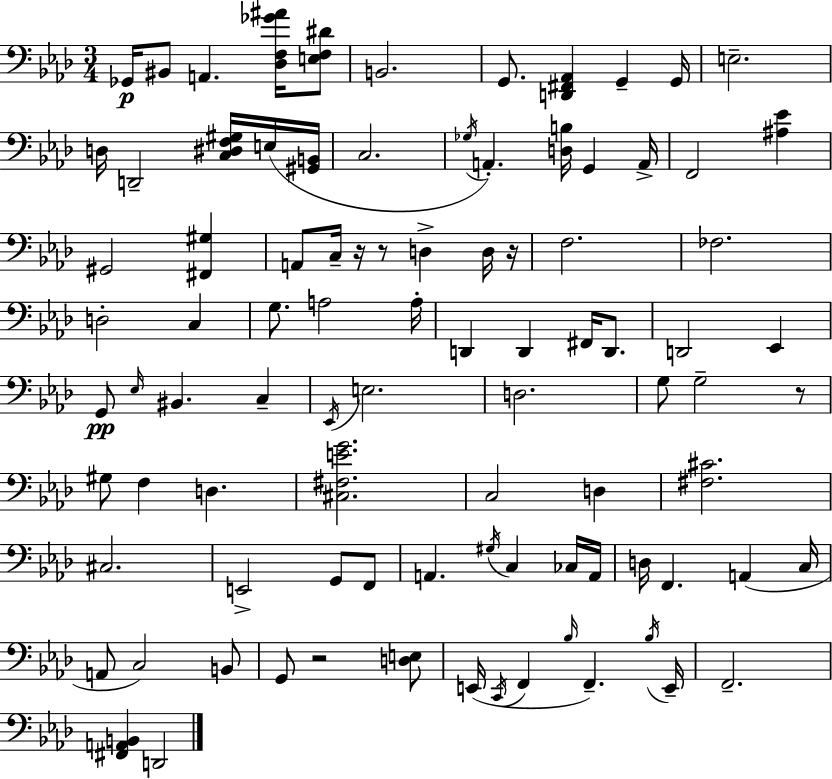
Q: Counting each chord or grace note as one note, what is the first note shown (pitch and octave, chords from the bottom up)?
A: Gb2